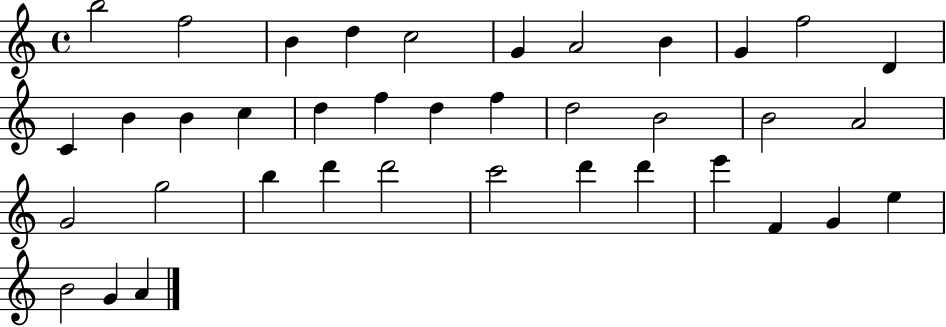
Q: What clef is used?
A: treble